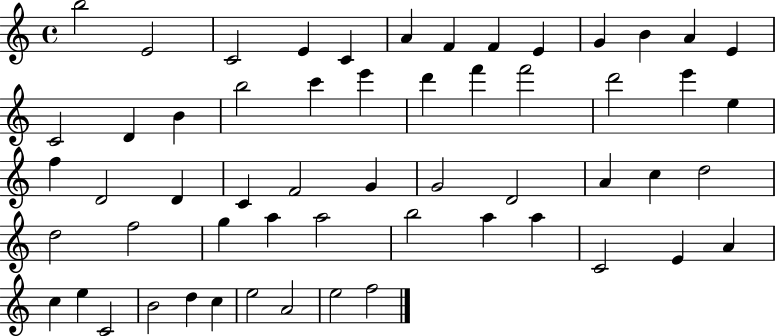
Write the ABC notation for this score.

X:1
T:
M:C
L:1/8
K:C
b4 E4 | C4 E2 C2 | A2 F2 F2 E2 | G2 B2 A2 E2 |
C4 D2 B2 | b4 c'2 e'2 | d'2 f'2 f'4 | d'4 e'2 e2 |
f2 D4 D2 | C2 F4 G2 | G4 D4 | A2 c2 d4 |
d4 f4 | g2 a2 a4 | b4 a2 a2 | C4 E2 A2 |
c2 e2 C4 | B4 d2 c2 | e4 A4 | e4 f4 |]